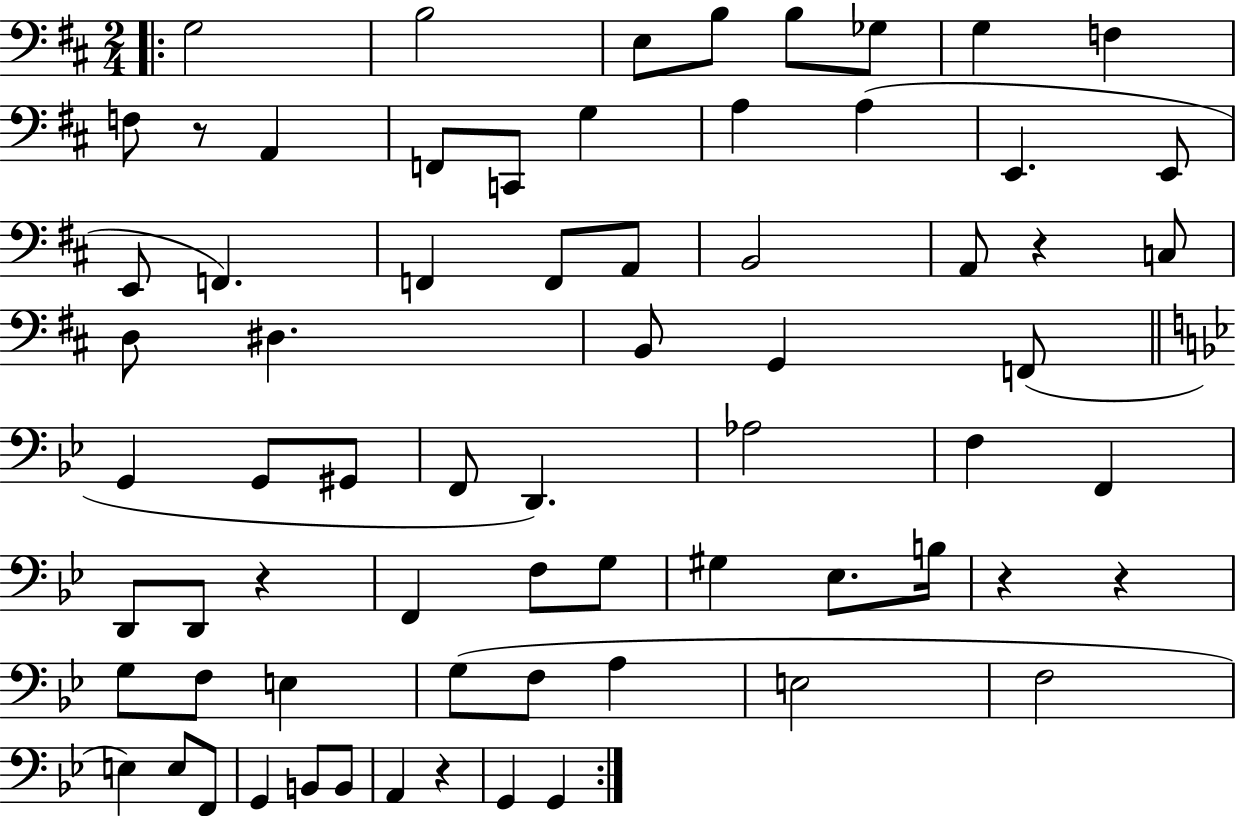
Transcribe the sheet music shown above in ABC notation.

X:1
T:
M:2/4
L:1/8
K:D clef=bass
|: G,4 | B,4 | E, B, B, _G, | G,2 =F,2 |
=F, z A,,2 | =F,, =C,, G,2 | A,2 (A,2 | E,,3 E,, |
E,, =F,,3) | =F,,2 =F,, A,, | B,,4 | A,, z2 =C, |
D, ^D,3 | B,, G,,2 (=F,, ||
K:Bb clef=bass
G,,2 G,, ^G,, | F,, D,,3) | _A,4 | F,2 F,,2 |
D,, D,, z2 | F,,2 F, G, | ^G,2 E,3/2 =B,/2 | z2 z2 |
G, F, =E,2 | (G, F, A,2 | =E,4 | F,4 |
=E,2) =E, F,, | G,,2 =B,, =B,, | A,,2 z2 | G,,2 G,,2 :|